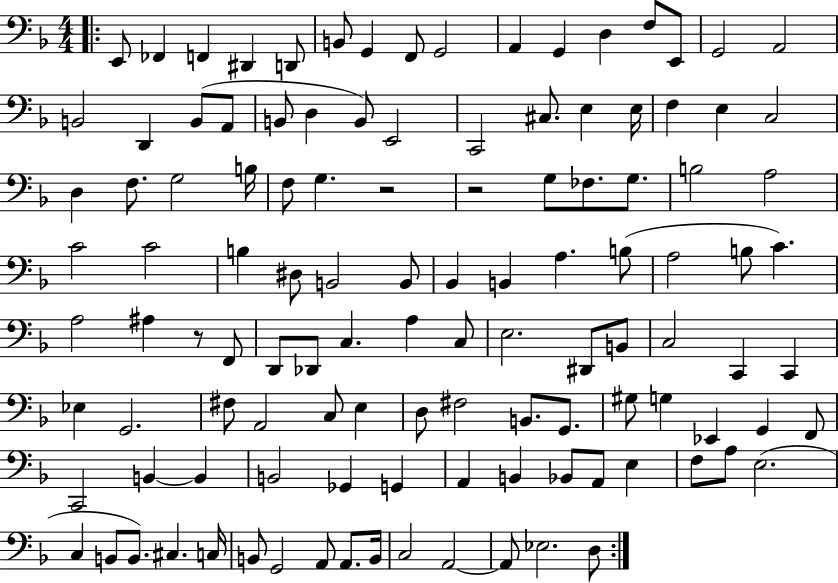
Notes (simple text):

E2/e Fb2/q F2/q D#2/q D2/e B2/e G2/q F2/e G2/h A2/q G2/q D3/q F3/e E2/e G2/h A2/h B2/h D2/q B2/e A2/e B2/e D3/q B2/e E2/h C2/h C#3/e. E3/q E3/s F3/q E3/q C3/h D3/q F3/e. G3/h B3/s F3/e G3/q. R/h R/h G3/e Fb3/e. G3/e. B3/h A3/h C4/h C4/h B3/q D#3/e B2/h B2/e Bb2/q B2/q A3/q. B3/e A3/h B3/e C4/q. A3/h A#3/q R/e F2/e D2/e Db2/e C3/q. A3/q C3/e E3/h. D#2/e B2/e C3/h C2/q C2/q Eb3/q G2/h. F#3/e A2/h C3/e E3/q D3/e F#3/h B2/e. G2/e. G#3/e G3/q Eb2/q G2/q F2/e C2/h B2/q B2/q B2/h Gb2/q G2/q A2/q B2/q Bb2/e A2/e E3/q F3/e A3/e E3/h. C3/q B2/e B2/e. C#3/q. C3/s B2/e G2/h A2/e A2/e. B2/s C3/h A2/h A2/e Eb3/h. D3/e